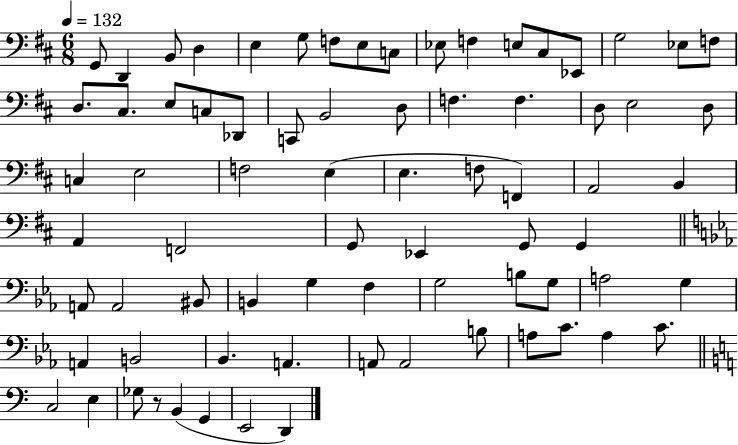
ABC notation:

X:1
T:
M:6/8
L:1/8
Q:1/4=132
K:D clef=bass
G,, D,,2 B,, D,2 | E,2 G, =F, E, =C, | _E, =F,2 =E, C, _E,, | G,4 _E, =F, |
D,3/2 C,3/2 E, =C, _D,, | =C,, B,,4 D, | =F,3 =F,3 | D, E,4 D, |
=C,2 E,4 | =F,4 (E,2 | E,3 =F, =F,,2) | A,,4 B,,2 |
A,,2 =F,,4 | G,, _E,,2 G,, G,,2 ||
K:Eb clef=bass
=A,, =A,,4 ^B,, | =B,,2 G,2 F,2 | G,4 =B, G, | =A,4 G,2 |
=A,,2 =B,,4 | B,,3 =A,,3 | =A,, =A,,4 =B, | =A, C3/2 =A,2 C3/2 ||
K:Am clef=bass
C,4 E,2 | _G, z (B,,2 =G,,2 | E,,4 D,,2) |]